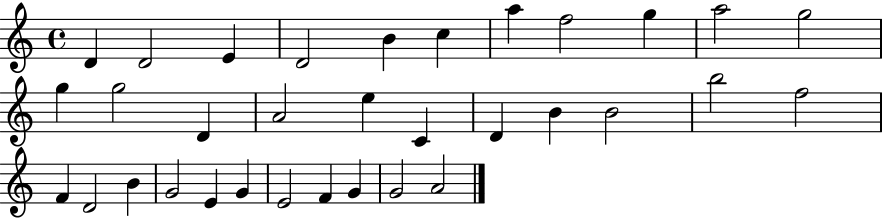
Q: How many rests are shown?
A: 0